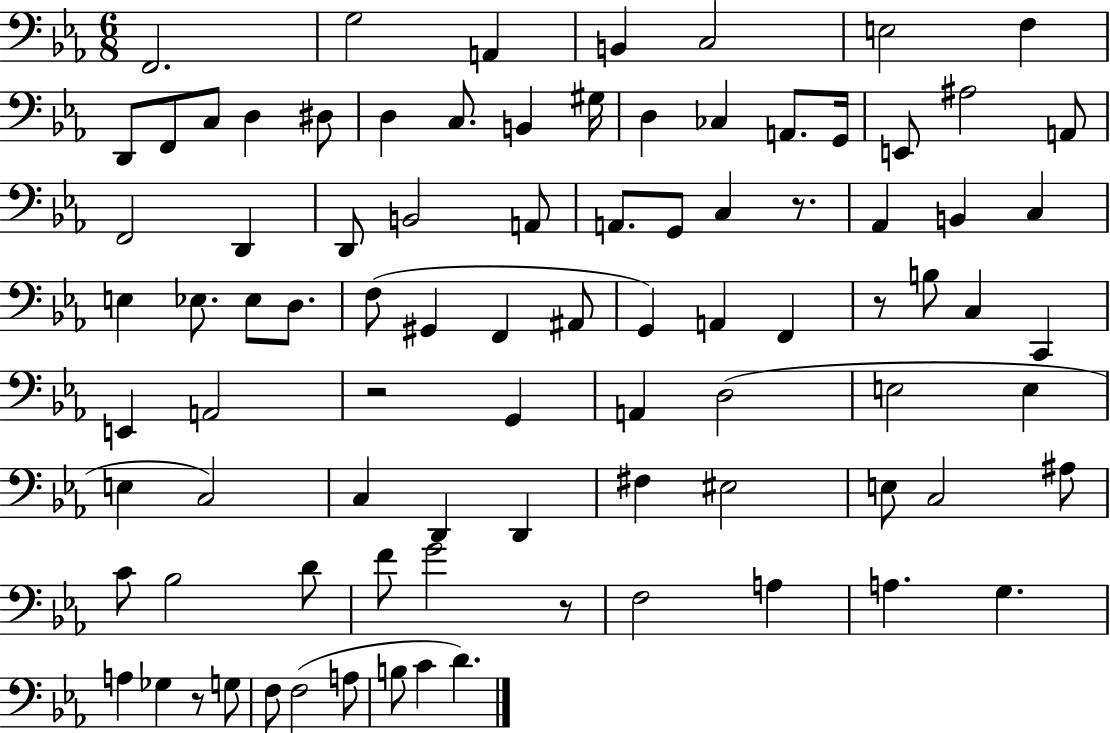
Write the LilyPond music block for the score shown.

{
  \clef bass
  \numericTimeSignature
  \time 6/8
  \key ees \major
  f,2. | g2 a,4 | b,4 c2 | e2 f4 | \break d,8 f,8 c8 d4 dis8 | d4 c8. b,4 gis16 | d4 ces4 a,8. g,16 | e,8 ais2 a,8 | \break f,2 d,4 | d,8 b,2 a,8 | a,8. g,8 c4 r8. | aes,4 b,4 c4 | \break e4 ees8. ees8 d8. | f8( gis,4 f,4 ais,8 | g,4) a,4 f,4 | r8 b8 c4 c,4 | \break e,4 a,2 | r2 g,4 | a,4 d2( | e2 e4 | \break e4 c2) | c4 d,4 d,4 | fis4 eis2 | e8 c2 ais8 | \break c'8 bes2 d'8 | f'8 g'2 r8 | f2 a4 | a4. g4. | \break a4 ges4 r8 g8 | f8 f2( a8 | b8 c'4 d'4.) | \bar "|."
}